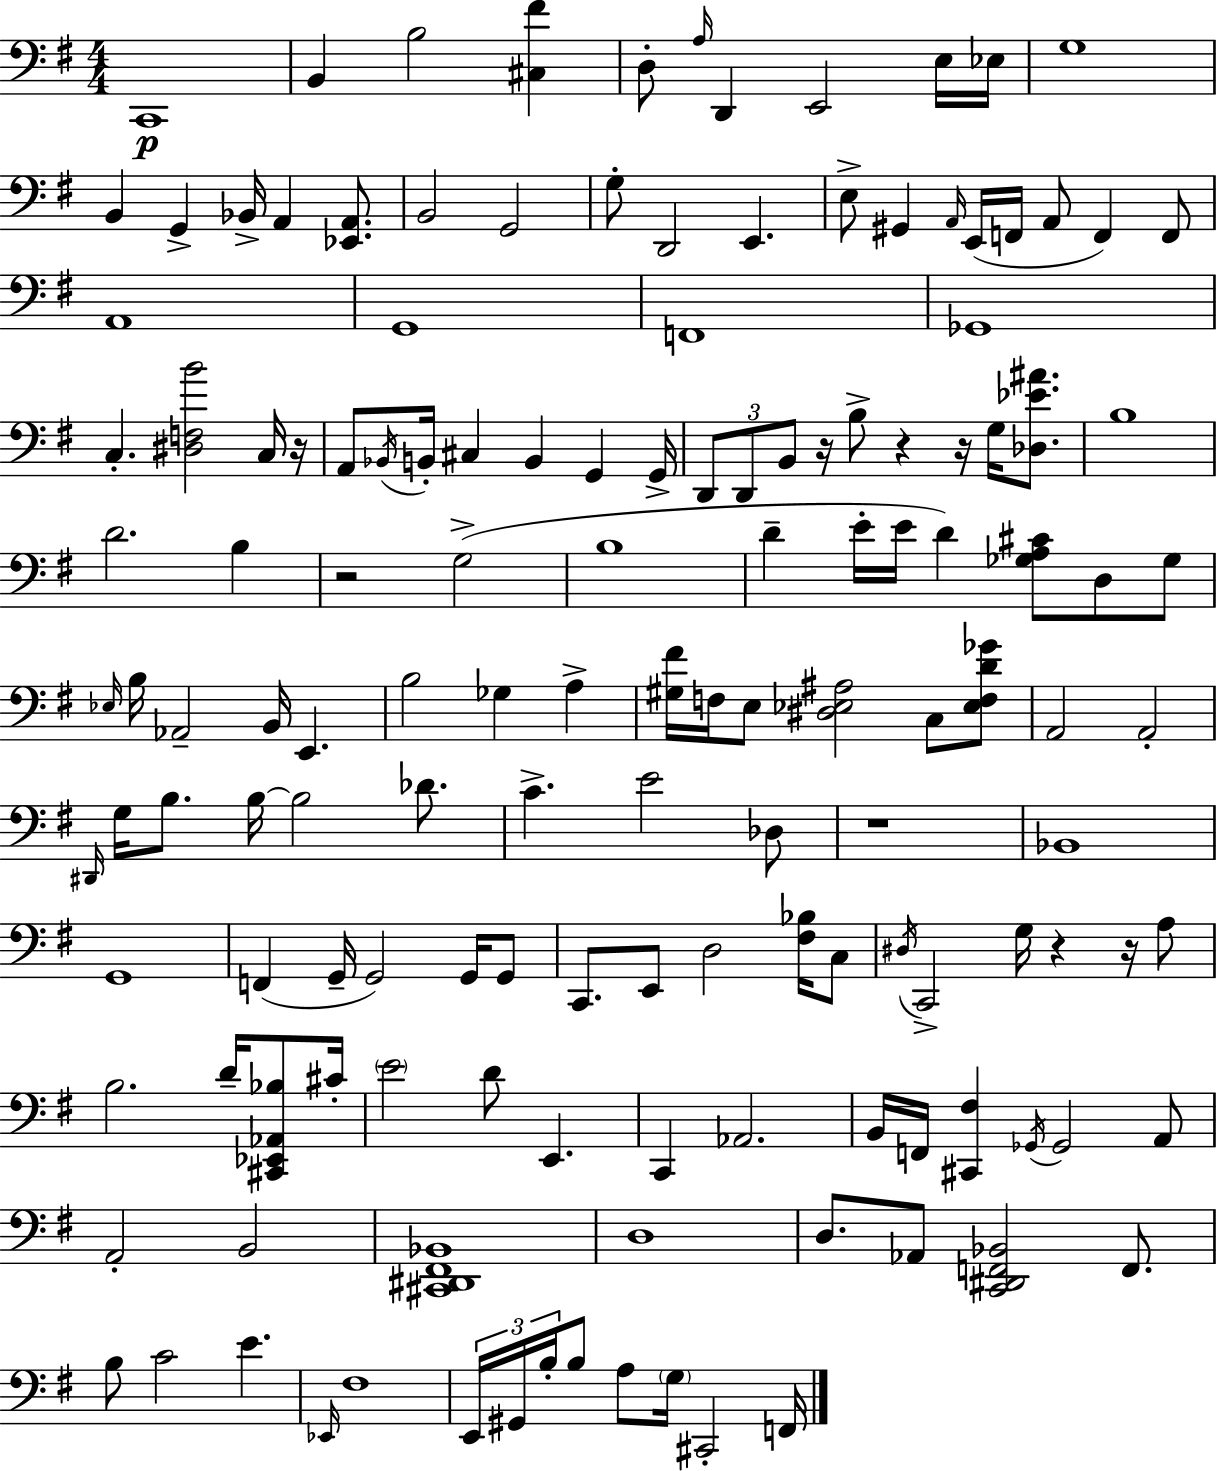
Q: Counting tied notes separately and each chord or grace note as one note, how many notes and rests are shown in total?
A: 146